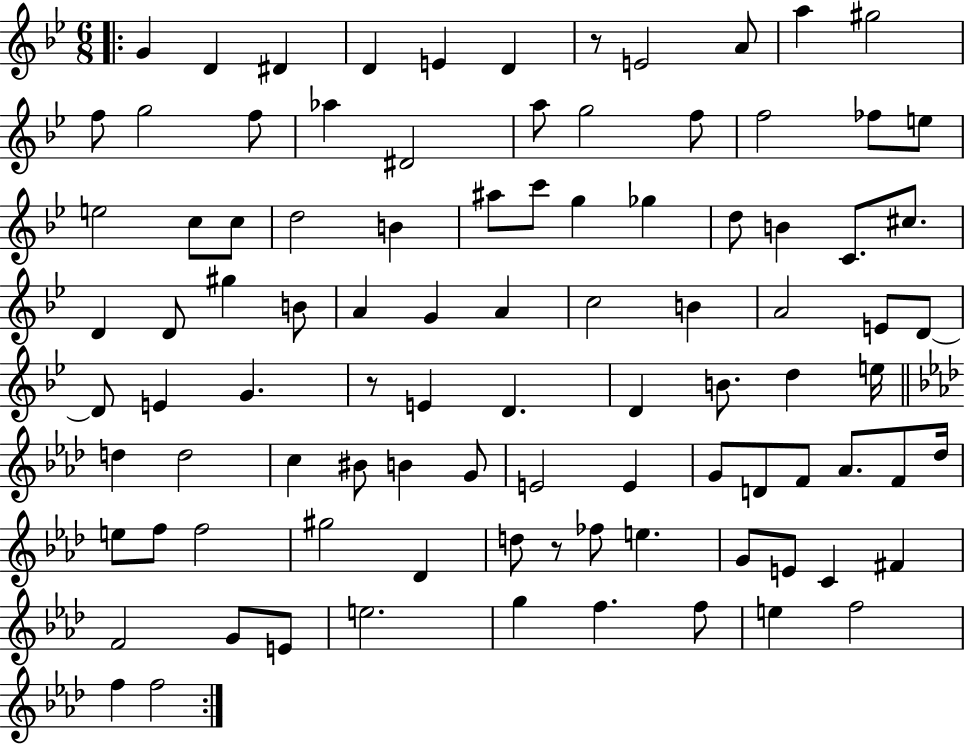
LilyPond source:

{
  \clef treble
  \numericTimeSignature
  \time 6/8
  \key bes \major
  \repeat volta 2 { \bar ".|:" g'4 d'4 dis'4 | d'4 e'4 d'4 | r8 e'2 a'8 | a''4 gis''2 | \break f''8 g''2 f''8 | aes''4 dis'2 | a''8 g''2 f''8 | f''2 fes''8 e''8 | \break e''2 c''8 c''8 | d''2 b'4 | ais''8 c'''8 g''4 ges''4 | d''8 b'4 c'8. cis''8. | \break d'4 d'8 gis''4 b'8 | a'4 g'4 a'4 | c''2 b'4 | a'2 e'8 d'8~ | \break d'8 e'4 g'4. | r8 e'4 d'4. | d'4 b'8. d''4 e''16 | \bar "||" \break \key aes \major d''4 d''2 | c''4 bis'8 b'4 g'8 | e'2 e'4 | g'8 d'8 f'8 aes'8. f'8 des''16 | \break e''8 f''8 f''2 | gis''2 des'4 | d''8 r8 fes''8 e''4. | g'8 e'8 c'4 fis'4 | \break f'2 g'8 e'8 | e''2. | g''4 f''4. f''8 | e''4 f''2 | \break f''4 f''2 | }
}